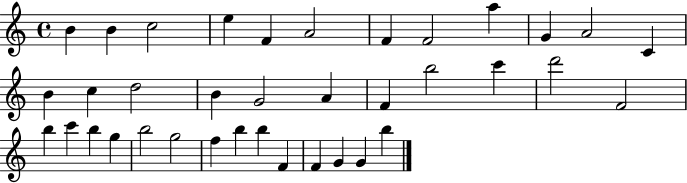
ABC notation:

X:1
T:
M:C
L:1/8
K:C
B2 B2 c4 | e2 F2 A4 | F2 F4 a2 | G2 A4 C2 |
B2 c2 d4 | B2 G4 A2 | F2 b4 c'2 | d'4 F4 |
b2 c'2 b2 g2 | b4 g4 | f2 b2 b2 F2 | F2 G2 G2 b2 |]